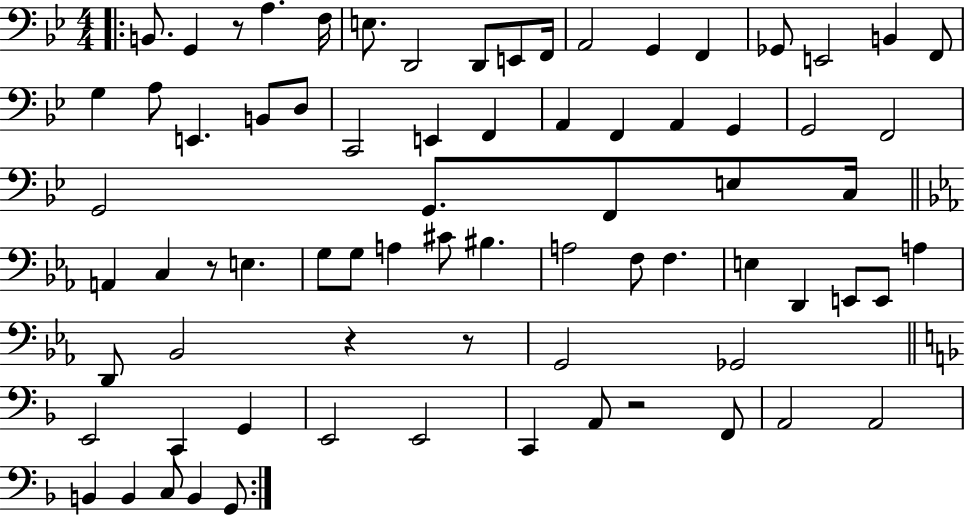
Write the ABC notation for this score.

X:1
T:
M:4/4
L:1/8
K:Bb clef=bass
|: =B,,3/2 G,,2 z A,3 F,/2 | =E,3/2 D,,4 D,, =E,, F,,/2 | A,,4 G,,2 F,,2 | _G,, =E,,4 =B,,2 F,, |
G,2 A, =E,,3 =B,, D, | C,,4 =E,,2 F,,2 | A,,2 F,,2 A,,2 G,,2 | G,,4 F,,4 |
G,,4 G,,3/2 F,, =E, C,/2 ||
K:Eb clef=bass
=A,,2 C,2 z =E,3 | G, G, =A,2 ^C ^B,3 | =A,4 F, F,3 | =E,2 D,,2 =E,, =E,, =A,2 |
D,, B,,4 z2 z | G,,4 _G,,4 ||
K:F clef=bass
E,,4 C,,2 G,,2 | E,,4 E,,4 | C,,2 A,, z4 F,, | A,,4 A,,4 |
=B,,2 =B,,2 C, =B,,2 G,, :|